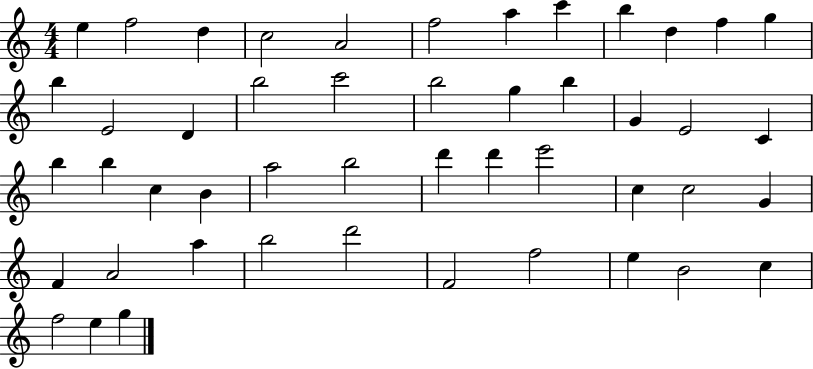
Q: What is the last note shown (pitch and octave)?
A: G5